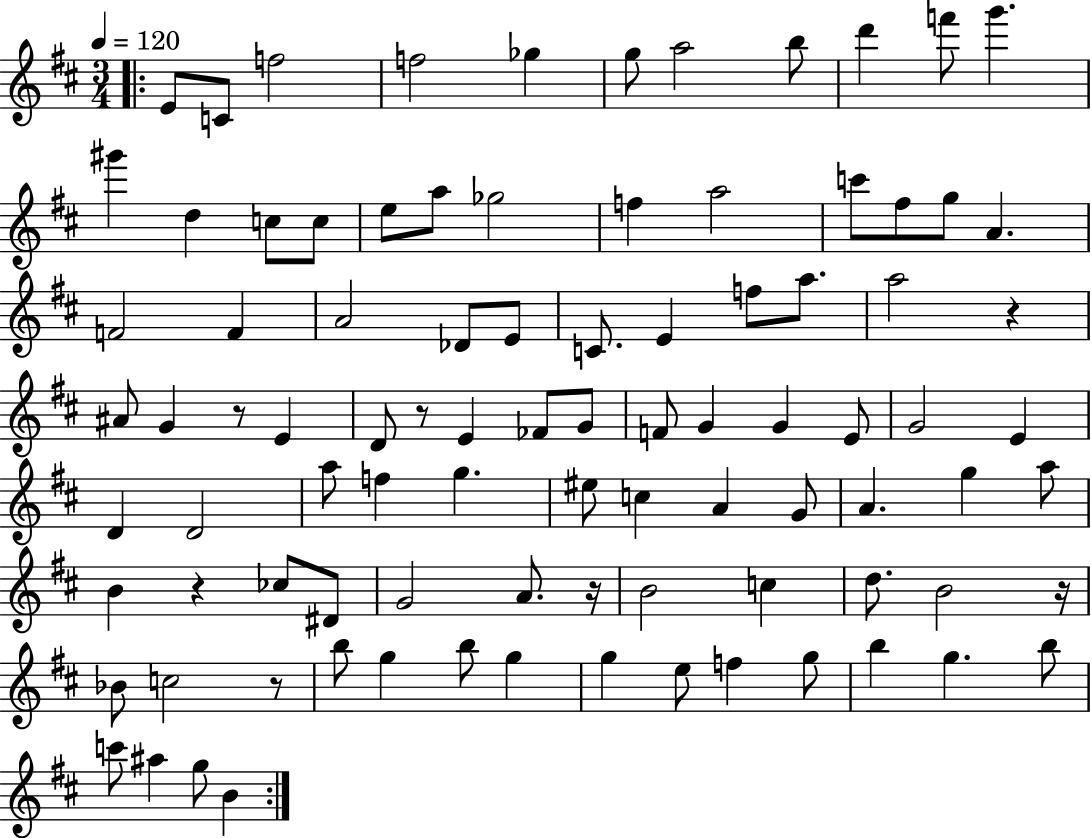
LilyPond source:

{
  \clef treble
  \numericTimeSignature
  \time 3/4
  \key d \major
  \tempo 4 = 120
  \repeat volta 2 { \bar ".|:" e'8 c'8 f''2 | f''2 ges''4 | g''8 a''2 b''8 | d'''4 f'''8 g'''4. | \break gis'''4 d''4 c''8 c''8 | e''8 a''8 ges''2 | f''4 a''2 | c'''8 fis''8 g''8 a'4. | \break f'2 f'4 | a'2 des'8 e'8 | c'8. e'4 f''8 a''8. | a''2 r4 | \break ais'8 g'4 r8 e'4 | d'8 r8 e'4 fes'8 g'8 | f'8 g'4 g'4 e'8 | g'2 e'4 | \break d'4 d'2 | a''8 f''4 g''4. | eis''8 c''4 a'4 g'8 | a'4. g''4 a''8 | \break b'4 r4 ces''8 dis'8 | g'2 a'8. r16 | b'2 c''4 | d''8. b'2 r16 | \break bes'8 c''2 r8 | b''8 g''4 b''8 g''4 | g''4 e''8 f''4 g''8 | b''4 g''4. b''8 | \break c'''8 ais''4 g''8 b'4 | }
}